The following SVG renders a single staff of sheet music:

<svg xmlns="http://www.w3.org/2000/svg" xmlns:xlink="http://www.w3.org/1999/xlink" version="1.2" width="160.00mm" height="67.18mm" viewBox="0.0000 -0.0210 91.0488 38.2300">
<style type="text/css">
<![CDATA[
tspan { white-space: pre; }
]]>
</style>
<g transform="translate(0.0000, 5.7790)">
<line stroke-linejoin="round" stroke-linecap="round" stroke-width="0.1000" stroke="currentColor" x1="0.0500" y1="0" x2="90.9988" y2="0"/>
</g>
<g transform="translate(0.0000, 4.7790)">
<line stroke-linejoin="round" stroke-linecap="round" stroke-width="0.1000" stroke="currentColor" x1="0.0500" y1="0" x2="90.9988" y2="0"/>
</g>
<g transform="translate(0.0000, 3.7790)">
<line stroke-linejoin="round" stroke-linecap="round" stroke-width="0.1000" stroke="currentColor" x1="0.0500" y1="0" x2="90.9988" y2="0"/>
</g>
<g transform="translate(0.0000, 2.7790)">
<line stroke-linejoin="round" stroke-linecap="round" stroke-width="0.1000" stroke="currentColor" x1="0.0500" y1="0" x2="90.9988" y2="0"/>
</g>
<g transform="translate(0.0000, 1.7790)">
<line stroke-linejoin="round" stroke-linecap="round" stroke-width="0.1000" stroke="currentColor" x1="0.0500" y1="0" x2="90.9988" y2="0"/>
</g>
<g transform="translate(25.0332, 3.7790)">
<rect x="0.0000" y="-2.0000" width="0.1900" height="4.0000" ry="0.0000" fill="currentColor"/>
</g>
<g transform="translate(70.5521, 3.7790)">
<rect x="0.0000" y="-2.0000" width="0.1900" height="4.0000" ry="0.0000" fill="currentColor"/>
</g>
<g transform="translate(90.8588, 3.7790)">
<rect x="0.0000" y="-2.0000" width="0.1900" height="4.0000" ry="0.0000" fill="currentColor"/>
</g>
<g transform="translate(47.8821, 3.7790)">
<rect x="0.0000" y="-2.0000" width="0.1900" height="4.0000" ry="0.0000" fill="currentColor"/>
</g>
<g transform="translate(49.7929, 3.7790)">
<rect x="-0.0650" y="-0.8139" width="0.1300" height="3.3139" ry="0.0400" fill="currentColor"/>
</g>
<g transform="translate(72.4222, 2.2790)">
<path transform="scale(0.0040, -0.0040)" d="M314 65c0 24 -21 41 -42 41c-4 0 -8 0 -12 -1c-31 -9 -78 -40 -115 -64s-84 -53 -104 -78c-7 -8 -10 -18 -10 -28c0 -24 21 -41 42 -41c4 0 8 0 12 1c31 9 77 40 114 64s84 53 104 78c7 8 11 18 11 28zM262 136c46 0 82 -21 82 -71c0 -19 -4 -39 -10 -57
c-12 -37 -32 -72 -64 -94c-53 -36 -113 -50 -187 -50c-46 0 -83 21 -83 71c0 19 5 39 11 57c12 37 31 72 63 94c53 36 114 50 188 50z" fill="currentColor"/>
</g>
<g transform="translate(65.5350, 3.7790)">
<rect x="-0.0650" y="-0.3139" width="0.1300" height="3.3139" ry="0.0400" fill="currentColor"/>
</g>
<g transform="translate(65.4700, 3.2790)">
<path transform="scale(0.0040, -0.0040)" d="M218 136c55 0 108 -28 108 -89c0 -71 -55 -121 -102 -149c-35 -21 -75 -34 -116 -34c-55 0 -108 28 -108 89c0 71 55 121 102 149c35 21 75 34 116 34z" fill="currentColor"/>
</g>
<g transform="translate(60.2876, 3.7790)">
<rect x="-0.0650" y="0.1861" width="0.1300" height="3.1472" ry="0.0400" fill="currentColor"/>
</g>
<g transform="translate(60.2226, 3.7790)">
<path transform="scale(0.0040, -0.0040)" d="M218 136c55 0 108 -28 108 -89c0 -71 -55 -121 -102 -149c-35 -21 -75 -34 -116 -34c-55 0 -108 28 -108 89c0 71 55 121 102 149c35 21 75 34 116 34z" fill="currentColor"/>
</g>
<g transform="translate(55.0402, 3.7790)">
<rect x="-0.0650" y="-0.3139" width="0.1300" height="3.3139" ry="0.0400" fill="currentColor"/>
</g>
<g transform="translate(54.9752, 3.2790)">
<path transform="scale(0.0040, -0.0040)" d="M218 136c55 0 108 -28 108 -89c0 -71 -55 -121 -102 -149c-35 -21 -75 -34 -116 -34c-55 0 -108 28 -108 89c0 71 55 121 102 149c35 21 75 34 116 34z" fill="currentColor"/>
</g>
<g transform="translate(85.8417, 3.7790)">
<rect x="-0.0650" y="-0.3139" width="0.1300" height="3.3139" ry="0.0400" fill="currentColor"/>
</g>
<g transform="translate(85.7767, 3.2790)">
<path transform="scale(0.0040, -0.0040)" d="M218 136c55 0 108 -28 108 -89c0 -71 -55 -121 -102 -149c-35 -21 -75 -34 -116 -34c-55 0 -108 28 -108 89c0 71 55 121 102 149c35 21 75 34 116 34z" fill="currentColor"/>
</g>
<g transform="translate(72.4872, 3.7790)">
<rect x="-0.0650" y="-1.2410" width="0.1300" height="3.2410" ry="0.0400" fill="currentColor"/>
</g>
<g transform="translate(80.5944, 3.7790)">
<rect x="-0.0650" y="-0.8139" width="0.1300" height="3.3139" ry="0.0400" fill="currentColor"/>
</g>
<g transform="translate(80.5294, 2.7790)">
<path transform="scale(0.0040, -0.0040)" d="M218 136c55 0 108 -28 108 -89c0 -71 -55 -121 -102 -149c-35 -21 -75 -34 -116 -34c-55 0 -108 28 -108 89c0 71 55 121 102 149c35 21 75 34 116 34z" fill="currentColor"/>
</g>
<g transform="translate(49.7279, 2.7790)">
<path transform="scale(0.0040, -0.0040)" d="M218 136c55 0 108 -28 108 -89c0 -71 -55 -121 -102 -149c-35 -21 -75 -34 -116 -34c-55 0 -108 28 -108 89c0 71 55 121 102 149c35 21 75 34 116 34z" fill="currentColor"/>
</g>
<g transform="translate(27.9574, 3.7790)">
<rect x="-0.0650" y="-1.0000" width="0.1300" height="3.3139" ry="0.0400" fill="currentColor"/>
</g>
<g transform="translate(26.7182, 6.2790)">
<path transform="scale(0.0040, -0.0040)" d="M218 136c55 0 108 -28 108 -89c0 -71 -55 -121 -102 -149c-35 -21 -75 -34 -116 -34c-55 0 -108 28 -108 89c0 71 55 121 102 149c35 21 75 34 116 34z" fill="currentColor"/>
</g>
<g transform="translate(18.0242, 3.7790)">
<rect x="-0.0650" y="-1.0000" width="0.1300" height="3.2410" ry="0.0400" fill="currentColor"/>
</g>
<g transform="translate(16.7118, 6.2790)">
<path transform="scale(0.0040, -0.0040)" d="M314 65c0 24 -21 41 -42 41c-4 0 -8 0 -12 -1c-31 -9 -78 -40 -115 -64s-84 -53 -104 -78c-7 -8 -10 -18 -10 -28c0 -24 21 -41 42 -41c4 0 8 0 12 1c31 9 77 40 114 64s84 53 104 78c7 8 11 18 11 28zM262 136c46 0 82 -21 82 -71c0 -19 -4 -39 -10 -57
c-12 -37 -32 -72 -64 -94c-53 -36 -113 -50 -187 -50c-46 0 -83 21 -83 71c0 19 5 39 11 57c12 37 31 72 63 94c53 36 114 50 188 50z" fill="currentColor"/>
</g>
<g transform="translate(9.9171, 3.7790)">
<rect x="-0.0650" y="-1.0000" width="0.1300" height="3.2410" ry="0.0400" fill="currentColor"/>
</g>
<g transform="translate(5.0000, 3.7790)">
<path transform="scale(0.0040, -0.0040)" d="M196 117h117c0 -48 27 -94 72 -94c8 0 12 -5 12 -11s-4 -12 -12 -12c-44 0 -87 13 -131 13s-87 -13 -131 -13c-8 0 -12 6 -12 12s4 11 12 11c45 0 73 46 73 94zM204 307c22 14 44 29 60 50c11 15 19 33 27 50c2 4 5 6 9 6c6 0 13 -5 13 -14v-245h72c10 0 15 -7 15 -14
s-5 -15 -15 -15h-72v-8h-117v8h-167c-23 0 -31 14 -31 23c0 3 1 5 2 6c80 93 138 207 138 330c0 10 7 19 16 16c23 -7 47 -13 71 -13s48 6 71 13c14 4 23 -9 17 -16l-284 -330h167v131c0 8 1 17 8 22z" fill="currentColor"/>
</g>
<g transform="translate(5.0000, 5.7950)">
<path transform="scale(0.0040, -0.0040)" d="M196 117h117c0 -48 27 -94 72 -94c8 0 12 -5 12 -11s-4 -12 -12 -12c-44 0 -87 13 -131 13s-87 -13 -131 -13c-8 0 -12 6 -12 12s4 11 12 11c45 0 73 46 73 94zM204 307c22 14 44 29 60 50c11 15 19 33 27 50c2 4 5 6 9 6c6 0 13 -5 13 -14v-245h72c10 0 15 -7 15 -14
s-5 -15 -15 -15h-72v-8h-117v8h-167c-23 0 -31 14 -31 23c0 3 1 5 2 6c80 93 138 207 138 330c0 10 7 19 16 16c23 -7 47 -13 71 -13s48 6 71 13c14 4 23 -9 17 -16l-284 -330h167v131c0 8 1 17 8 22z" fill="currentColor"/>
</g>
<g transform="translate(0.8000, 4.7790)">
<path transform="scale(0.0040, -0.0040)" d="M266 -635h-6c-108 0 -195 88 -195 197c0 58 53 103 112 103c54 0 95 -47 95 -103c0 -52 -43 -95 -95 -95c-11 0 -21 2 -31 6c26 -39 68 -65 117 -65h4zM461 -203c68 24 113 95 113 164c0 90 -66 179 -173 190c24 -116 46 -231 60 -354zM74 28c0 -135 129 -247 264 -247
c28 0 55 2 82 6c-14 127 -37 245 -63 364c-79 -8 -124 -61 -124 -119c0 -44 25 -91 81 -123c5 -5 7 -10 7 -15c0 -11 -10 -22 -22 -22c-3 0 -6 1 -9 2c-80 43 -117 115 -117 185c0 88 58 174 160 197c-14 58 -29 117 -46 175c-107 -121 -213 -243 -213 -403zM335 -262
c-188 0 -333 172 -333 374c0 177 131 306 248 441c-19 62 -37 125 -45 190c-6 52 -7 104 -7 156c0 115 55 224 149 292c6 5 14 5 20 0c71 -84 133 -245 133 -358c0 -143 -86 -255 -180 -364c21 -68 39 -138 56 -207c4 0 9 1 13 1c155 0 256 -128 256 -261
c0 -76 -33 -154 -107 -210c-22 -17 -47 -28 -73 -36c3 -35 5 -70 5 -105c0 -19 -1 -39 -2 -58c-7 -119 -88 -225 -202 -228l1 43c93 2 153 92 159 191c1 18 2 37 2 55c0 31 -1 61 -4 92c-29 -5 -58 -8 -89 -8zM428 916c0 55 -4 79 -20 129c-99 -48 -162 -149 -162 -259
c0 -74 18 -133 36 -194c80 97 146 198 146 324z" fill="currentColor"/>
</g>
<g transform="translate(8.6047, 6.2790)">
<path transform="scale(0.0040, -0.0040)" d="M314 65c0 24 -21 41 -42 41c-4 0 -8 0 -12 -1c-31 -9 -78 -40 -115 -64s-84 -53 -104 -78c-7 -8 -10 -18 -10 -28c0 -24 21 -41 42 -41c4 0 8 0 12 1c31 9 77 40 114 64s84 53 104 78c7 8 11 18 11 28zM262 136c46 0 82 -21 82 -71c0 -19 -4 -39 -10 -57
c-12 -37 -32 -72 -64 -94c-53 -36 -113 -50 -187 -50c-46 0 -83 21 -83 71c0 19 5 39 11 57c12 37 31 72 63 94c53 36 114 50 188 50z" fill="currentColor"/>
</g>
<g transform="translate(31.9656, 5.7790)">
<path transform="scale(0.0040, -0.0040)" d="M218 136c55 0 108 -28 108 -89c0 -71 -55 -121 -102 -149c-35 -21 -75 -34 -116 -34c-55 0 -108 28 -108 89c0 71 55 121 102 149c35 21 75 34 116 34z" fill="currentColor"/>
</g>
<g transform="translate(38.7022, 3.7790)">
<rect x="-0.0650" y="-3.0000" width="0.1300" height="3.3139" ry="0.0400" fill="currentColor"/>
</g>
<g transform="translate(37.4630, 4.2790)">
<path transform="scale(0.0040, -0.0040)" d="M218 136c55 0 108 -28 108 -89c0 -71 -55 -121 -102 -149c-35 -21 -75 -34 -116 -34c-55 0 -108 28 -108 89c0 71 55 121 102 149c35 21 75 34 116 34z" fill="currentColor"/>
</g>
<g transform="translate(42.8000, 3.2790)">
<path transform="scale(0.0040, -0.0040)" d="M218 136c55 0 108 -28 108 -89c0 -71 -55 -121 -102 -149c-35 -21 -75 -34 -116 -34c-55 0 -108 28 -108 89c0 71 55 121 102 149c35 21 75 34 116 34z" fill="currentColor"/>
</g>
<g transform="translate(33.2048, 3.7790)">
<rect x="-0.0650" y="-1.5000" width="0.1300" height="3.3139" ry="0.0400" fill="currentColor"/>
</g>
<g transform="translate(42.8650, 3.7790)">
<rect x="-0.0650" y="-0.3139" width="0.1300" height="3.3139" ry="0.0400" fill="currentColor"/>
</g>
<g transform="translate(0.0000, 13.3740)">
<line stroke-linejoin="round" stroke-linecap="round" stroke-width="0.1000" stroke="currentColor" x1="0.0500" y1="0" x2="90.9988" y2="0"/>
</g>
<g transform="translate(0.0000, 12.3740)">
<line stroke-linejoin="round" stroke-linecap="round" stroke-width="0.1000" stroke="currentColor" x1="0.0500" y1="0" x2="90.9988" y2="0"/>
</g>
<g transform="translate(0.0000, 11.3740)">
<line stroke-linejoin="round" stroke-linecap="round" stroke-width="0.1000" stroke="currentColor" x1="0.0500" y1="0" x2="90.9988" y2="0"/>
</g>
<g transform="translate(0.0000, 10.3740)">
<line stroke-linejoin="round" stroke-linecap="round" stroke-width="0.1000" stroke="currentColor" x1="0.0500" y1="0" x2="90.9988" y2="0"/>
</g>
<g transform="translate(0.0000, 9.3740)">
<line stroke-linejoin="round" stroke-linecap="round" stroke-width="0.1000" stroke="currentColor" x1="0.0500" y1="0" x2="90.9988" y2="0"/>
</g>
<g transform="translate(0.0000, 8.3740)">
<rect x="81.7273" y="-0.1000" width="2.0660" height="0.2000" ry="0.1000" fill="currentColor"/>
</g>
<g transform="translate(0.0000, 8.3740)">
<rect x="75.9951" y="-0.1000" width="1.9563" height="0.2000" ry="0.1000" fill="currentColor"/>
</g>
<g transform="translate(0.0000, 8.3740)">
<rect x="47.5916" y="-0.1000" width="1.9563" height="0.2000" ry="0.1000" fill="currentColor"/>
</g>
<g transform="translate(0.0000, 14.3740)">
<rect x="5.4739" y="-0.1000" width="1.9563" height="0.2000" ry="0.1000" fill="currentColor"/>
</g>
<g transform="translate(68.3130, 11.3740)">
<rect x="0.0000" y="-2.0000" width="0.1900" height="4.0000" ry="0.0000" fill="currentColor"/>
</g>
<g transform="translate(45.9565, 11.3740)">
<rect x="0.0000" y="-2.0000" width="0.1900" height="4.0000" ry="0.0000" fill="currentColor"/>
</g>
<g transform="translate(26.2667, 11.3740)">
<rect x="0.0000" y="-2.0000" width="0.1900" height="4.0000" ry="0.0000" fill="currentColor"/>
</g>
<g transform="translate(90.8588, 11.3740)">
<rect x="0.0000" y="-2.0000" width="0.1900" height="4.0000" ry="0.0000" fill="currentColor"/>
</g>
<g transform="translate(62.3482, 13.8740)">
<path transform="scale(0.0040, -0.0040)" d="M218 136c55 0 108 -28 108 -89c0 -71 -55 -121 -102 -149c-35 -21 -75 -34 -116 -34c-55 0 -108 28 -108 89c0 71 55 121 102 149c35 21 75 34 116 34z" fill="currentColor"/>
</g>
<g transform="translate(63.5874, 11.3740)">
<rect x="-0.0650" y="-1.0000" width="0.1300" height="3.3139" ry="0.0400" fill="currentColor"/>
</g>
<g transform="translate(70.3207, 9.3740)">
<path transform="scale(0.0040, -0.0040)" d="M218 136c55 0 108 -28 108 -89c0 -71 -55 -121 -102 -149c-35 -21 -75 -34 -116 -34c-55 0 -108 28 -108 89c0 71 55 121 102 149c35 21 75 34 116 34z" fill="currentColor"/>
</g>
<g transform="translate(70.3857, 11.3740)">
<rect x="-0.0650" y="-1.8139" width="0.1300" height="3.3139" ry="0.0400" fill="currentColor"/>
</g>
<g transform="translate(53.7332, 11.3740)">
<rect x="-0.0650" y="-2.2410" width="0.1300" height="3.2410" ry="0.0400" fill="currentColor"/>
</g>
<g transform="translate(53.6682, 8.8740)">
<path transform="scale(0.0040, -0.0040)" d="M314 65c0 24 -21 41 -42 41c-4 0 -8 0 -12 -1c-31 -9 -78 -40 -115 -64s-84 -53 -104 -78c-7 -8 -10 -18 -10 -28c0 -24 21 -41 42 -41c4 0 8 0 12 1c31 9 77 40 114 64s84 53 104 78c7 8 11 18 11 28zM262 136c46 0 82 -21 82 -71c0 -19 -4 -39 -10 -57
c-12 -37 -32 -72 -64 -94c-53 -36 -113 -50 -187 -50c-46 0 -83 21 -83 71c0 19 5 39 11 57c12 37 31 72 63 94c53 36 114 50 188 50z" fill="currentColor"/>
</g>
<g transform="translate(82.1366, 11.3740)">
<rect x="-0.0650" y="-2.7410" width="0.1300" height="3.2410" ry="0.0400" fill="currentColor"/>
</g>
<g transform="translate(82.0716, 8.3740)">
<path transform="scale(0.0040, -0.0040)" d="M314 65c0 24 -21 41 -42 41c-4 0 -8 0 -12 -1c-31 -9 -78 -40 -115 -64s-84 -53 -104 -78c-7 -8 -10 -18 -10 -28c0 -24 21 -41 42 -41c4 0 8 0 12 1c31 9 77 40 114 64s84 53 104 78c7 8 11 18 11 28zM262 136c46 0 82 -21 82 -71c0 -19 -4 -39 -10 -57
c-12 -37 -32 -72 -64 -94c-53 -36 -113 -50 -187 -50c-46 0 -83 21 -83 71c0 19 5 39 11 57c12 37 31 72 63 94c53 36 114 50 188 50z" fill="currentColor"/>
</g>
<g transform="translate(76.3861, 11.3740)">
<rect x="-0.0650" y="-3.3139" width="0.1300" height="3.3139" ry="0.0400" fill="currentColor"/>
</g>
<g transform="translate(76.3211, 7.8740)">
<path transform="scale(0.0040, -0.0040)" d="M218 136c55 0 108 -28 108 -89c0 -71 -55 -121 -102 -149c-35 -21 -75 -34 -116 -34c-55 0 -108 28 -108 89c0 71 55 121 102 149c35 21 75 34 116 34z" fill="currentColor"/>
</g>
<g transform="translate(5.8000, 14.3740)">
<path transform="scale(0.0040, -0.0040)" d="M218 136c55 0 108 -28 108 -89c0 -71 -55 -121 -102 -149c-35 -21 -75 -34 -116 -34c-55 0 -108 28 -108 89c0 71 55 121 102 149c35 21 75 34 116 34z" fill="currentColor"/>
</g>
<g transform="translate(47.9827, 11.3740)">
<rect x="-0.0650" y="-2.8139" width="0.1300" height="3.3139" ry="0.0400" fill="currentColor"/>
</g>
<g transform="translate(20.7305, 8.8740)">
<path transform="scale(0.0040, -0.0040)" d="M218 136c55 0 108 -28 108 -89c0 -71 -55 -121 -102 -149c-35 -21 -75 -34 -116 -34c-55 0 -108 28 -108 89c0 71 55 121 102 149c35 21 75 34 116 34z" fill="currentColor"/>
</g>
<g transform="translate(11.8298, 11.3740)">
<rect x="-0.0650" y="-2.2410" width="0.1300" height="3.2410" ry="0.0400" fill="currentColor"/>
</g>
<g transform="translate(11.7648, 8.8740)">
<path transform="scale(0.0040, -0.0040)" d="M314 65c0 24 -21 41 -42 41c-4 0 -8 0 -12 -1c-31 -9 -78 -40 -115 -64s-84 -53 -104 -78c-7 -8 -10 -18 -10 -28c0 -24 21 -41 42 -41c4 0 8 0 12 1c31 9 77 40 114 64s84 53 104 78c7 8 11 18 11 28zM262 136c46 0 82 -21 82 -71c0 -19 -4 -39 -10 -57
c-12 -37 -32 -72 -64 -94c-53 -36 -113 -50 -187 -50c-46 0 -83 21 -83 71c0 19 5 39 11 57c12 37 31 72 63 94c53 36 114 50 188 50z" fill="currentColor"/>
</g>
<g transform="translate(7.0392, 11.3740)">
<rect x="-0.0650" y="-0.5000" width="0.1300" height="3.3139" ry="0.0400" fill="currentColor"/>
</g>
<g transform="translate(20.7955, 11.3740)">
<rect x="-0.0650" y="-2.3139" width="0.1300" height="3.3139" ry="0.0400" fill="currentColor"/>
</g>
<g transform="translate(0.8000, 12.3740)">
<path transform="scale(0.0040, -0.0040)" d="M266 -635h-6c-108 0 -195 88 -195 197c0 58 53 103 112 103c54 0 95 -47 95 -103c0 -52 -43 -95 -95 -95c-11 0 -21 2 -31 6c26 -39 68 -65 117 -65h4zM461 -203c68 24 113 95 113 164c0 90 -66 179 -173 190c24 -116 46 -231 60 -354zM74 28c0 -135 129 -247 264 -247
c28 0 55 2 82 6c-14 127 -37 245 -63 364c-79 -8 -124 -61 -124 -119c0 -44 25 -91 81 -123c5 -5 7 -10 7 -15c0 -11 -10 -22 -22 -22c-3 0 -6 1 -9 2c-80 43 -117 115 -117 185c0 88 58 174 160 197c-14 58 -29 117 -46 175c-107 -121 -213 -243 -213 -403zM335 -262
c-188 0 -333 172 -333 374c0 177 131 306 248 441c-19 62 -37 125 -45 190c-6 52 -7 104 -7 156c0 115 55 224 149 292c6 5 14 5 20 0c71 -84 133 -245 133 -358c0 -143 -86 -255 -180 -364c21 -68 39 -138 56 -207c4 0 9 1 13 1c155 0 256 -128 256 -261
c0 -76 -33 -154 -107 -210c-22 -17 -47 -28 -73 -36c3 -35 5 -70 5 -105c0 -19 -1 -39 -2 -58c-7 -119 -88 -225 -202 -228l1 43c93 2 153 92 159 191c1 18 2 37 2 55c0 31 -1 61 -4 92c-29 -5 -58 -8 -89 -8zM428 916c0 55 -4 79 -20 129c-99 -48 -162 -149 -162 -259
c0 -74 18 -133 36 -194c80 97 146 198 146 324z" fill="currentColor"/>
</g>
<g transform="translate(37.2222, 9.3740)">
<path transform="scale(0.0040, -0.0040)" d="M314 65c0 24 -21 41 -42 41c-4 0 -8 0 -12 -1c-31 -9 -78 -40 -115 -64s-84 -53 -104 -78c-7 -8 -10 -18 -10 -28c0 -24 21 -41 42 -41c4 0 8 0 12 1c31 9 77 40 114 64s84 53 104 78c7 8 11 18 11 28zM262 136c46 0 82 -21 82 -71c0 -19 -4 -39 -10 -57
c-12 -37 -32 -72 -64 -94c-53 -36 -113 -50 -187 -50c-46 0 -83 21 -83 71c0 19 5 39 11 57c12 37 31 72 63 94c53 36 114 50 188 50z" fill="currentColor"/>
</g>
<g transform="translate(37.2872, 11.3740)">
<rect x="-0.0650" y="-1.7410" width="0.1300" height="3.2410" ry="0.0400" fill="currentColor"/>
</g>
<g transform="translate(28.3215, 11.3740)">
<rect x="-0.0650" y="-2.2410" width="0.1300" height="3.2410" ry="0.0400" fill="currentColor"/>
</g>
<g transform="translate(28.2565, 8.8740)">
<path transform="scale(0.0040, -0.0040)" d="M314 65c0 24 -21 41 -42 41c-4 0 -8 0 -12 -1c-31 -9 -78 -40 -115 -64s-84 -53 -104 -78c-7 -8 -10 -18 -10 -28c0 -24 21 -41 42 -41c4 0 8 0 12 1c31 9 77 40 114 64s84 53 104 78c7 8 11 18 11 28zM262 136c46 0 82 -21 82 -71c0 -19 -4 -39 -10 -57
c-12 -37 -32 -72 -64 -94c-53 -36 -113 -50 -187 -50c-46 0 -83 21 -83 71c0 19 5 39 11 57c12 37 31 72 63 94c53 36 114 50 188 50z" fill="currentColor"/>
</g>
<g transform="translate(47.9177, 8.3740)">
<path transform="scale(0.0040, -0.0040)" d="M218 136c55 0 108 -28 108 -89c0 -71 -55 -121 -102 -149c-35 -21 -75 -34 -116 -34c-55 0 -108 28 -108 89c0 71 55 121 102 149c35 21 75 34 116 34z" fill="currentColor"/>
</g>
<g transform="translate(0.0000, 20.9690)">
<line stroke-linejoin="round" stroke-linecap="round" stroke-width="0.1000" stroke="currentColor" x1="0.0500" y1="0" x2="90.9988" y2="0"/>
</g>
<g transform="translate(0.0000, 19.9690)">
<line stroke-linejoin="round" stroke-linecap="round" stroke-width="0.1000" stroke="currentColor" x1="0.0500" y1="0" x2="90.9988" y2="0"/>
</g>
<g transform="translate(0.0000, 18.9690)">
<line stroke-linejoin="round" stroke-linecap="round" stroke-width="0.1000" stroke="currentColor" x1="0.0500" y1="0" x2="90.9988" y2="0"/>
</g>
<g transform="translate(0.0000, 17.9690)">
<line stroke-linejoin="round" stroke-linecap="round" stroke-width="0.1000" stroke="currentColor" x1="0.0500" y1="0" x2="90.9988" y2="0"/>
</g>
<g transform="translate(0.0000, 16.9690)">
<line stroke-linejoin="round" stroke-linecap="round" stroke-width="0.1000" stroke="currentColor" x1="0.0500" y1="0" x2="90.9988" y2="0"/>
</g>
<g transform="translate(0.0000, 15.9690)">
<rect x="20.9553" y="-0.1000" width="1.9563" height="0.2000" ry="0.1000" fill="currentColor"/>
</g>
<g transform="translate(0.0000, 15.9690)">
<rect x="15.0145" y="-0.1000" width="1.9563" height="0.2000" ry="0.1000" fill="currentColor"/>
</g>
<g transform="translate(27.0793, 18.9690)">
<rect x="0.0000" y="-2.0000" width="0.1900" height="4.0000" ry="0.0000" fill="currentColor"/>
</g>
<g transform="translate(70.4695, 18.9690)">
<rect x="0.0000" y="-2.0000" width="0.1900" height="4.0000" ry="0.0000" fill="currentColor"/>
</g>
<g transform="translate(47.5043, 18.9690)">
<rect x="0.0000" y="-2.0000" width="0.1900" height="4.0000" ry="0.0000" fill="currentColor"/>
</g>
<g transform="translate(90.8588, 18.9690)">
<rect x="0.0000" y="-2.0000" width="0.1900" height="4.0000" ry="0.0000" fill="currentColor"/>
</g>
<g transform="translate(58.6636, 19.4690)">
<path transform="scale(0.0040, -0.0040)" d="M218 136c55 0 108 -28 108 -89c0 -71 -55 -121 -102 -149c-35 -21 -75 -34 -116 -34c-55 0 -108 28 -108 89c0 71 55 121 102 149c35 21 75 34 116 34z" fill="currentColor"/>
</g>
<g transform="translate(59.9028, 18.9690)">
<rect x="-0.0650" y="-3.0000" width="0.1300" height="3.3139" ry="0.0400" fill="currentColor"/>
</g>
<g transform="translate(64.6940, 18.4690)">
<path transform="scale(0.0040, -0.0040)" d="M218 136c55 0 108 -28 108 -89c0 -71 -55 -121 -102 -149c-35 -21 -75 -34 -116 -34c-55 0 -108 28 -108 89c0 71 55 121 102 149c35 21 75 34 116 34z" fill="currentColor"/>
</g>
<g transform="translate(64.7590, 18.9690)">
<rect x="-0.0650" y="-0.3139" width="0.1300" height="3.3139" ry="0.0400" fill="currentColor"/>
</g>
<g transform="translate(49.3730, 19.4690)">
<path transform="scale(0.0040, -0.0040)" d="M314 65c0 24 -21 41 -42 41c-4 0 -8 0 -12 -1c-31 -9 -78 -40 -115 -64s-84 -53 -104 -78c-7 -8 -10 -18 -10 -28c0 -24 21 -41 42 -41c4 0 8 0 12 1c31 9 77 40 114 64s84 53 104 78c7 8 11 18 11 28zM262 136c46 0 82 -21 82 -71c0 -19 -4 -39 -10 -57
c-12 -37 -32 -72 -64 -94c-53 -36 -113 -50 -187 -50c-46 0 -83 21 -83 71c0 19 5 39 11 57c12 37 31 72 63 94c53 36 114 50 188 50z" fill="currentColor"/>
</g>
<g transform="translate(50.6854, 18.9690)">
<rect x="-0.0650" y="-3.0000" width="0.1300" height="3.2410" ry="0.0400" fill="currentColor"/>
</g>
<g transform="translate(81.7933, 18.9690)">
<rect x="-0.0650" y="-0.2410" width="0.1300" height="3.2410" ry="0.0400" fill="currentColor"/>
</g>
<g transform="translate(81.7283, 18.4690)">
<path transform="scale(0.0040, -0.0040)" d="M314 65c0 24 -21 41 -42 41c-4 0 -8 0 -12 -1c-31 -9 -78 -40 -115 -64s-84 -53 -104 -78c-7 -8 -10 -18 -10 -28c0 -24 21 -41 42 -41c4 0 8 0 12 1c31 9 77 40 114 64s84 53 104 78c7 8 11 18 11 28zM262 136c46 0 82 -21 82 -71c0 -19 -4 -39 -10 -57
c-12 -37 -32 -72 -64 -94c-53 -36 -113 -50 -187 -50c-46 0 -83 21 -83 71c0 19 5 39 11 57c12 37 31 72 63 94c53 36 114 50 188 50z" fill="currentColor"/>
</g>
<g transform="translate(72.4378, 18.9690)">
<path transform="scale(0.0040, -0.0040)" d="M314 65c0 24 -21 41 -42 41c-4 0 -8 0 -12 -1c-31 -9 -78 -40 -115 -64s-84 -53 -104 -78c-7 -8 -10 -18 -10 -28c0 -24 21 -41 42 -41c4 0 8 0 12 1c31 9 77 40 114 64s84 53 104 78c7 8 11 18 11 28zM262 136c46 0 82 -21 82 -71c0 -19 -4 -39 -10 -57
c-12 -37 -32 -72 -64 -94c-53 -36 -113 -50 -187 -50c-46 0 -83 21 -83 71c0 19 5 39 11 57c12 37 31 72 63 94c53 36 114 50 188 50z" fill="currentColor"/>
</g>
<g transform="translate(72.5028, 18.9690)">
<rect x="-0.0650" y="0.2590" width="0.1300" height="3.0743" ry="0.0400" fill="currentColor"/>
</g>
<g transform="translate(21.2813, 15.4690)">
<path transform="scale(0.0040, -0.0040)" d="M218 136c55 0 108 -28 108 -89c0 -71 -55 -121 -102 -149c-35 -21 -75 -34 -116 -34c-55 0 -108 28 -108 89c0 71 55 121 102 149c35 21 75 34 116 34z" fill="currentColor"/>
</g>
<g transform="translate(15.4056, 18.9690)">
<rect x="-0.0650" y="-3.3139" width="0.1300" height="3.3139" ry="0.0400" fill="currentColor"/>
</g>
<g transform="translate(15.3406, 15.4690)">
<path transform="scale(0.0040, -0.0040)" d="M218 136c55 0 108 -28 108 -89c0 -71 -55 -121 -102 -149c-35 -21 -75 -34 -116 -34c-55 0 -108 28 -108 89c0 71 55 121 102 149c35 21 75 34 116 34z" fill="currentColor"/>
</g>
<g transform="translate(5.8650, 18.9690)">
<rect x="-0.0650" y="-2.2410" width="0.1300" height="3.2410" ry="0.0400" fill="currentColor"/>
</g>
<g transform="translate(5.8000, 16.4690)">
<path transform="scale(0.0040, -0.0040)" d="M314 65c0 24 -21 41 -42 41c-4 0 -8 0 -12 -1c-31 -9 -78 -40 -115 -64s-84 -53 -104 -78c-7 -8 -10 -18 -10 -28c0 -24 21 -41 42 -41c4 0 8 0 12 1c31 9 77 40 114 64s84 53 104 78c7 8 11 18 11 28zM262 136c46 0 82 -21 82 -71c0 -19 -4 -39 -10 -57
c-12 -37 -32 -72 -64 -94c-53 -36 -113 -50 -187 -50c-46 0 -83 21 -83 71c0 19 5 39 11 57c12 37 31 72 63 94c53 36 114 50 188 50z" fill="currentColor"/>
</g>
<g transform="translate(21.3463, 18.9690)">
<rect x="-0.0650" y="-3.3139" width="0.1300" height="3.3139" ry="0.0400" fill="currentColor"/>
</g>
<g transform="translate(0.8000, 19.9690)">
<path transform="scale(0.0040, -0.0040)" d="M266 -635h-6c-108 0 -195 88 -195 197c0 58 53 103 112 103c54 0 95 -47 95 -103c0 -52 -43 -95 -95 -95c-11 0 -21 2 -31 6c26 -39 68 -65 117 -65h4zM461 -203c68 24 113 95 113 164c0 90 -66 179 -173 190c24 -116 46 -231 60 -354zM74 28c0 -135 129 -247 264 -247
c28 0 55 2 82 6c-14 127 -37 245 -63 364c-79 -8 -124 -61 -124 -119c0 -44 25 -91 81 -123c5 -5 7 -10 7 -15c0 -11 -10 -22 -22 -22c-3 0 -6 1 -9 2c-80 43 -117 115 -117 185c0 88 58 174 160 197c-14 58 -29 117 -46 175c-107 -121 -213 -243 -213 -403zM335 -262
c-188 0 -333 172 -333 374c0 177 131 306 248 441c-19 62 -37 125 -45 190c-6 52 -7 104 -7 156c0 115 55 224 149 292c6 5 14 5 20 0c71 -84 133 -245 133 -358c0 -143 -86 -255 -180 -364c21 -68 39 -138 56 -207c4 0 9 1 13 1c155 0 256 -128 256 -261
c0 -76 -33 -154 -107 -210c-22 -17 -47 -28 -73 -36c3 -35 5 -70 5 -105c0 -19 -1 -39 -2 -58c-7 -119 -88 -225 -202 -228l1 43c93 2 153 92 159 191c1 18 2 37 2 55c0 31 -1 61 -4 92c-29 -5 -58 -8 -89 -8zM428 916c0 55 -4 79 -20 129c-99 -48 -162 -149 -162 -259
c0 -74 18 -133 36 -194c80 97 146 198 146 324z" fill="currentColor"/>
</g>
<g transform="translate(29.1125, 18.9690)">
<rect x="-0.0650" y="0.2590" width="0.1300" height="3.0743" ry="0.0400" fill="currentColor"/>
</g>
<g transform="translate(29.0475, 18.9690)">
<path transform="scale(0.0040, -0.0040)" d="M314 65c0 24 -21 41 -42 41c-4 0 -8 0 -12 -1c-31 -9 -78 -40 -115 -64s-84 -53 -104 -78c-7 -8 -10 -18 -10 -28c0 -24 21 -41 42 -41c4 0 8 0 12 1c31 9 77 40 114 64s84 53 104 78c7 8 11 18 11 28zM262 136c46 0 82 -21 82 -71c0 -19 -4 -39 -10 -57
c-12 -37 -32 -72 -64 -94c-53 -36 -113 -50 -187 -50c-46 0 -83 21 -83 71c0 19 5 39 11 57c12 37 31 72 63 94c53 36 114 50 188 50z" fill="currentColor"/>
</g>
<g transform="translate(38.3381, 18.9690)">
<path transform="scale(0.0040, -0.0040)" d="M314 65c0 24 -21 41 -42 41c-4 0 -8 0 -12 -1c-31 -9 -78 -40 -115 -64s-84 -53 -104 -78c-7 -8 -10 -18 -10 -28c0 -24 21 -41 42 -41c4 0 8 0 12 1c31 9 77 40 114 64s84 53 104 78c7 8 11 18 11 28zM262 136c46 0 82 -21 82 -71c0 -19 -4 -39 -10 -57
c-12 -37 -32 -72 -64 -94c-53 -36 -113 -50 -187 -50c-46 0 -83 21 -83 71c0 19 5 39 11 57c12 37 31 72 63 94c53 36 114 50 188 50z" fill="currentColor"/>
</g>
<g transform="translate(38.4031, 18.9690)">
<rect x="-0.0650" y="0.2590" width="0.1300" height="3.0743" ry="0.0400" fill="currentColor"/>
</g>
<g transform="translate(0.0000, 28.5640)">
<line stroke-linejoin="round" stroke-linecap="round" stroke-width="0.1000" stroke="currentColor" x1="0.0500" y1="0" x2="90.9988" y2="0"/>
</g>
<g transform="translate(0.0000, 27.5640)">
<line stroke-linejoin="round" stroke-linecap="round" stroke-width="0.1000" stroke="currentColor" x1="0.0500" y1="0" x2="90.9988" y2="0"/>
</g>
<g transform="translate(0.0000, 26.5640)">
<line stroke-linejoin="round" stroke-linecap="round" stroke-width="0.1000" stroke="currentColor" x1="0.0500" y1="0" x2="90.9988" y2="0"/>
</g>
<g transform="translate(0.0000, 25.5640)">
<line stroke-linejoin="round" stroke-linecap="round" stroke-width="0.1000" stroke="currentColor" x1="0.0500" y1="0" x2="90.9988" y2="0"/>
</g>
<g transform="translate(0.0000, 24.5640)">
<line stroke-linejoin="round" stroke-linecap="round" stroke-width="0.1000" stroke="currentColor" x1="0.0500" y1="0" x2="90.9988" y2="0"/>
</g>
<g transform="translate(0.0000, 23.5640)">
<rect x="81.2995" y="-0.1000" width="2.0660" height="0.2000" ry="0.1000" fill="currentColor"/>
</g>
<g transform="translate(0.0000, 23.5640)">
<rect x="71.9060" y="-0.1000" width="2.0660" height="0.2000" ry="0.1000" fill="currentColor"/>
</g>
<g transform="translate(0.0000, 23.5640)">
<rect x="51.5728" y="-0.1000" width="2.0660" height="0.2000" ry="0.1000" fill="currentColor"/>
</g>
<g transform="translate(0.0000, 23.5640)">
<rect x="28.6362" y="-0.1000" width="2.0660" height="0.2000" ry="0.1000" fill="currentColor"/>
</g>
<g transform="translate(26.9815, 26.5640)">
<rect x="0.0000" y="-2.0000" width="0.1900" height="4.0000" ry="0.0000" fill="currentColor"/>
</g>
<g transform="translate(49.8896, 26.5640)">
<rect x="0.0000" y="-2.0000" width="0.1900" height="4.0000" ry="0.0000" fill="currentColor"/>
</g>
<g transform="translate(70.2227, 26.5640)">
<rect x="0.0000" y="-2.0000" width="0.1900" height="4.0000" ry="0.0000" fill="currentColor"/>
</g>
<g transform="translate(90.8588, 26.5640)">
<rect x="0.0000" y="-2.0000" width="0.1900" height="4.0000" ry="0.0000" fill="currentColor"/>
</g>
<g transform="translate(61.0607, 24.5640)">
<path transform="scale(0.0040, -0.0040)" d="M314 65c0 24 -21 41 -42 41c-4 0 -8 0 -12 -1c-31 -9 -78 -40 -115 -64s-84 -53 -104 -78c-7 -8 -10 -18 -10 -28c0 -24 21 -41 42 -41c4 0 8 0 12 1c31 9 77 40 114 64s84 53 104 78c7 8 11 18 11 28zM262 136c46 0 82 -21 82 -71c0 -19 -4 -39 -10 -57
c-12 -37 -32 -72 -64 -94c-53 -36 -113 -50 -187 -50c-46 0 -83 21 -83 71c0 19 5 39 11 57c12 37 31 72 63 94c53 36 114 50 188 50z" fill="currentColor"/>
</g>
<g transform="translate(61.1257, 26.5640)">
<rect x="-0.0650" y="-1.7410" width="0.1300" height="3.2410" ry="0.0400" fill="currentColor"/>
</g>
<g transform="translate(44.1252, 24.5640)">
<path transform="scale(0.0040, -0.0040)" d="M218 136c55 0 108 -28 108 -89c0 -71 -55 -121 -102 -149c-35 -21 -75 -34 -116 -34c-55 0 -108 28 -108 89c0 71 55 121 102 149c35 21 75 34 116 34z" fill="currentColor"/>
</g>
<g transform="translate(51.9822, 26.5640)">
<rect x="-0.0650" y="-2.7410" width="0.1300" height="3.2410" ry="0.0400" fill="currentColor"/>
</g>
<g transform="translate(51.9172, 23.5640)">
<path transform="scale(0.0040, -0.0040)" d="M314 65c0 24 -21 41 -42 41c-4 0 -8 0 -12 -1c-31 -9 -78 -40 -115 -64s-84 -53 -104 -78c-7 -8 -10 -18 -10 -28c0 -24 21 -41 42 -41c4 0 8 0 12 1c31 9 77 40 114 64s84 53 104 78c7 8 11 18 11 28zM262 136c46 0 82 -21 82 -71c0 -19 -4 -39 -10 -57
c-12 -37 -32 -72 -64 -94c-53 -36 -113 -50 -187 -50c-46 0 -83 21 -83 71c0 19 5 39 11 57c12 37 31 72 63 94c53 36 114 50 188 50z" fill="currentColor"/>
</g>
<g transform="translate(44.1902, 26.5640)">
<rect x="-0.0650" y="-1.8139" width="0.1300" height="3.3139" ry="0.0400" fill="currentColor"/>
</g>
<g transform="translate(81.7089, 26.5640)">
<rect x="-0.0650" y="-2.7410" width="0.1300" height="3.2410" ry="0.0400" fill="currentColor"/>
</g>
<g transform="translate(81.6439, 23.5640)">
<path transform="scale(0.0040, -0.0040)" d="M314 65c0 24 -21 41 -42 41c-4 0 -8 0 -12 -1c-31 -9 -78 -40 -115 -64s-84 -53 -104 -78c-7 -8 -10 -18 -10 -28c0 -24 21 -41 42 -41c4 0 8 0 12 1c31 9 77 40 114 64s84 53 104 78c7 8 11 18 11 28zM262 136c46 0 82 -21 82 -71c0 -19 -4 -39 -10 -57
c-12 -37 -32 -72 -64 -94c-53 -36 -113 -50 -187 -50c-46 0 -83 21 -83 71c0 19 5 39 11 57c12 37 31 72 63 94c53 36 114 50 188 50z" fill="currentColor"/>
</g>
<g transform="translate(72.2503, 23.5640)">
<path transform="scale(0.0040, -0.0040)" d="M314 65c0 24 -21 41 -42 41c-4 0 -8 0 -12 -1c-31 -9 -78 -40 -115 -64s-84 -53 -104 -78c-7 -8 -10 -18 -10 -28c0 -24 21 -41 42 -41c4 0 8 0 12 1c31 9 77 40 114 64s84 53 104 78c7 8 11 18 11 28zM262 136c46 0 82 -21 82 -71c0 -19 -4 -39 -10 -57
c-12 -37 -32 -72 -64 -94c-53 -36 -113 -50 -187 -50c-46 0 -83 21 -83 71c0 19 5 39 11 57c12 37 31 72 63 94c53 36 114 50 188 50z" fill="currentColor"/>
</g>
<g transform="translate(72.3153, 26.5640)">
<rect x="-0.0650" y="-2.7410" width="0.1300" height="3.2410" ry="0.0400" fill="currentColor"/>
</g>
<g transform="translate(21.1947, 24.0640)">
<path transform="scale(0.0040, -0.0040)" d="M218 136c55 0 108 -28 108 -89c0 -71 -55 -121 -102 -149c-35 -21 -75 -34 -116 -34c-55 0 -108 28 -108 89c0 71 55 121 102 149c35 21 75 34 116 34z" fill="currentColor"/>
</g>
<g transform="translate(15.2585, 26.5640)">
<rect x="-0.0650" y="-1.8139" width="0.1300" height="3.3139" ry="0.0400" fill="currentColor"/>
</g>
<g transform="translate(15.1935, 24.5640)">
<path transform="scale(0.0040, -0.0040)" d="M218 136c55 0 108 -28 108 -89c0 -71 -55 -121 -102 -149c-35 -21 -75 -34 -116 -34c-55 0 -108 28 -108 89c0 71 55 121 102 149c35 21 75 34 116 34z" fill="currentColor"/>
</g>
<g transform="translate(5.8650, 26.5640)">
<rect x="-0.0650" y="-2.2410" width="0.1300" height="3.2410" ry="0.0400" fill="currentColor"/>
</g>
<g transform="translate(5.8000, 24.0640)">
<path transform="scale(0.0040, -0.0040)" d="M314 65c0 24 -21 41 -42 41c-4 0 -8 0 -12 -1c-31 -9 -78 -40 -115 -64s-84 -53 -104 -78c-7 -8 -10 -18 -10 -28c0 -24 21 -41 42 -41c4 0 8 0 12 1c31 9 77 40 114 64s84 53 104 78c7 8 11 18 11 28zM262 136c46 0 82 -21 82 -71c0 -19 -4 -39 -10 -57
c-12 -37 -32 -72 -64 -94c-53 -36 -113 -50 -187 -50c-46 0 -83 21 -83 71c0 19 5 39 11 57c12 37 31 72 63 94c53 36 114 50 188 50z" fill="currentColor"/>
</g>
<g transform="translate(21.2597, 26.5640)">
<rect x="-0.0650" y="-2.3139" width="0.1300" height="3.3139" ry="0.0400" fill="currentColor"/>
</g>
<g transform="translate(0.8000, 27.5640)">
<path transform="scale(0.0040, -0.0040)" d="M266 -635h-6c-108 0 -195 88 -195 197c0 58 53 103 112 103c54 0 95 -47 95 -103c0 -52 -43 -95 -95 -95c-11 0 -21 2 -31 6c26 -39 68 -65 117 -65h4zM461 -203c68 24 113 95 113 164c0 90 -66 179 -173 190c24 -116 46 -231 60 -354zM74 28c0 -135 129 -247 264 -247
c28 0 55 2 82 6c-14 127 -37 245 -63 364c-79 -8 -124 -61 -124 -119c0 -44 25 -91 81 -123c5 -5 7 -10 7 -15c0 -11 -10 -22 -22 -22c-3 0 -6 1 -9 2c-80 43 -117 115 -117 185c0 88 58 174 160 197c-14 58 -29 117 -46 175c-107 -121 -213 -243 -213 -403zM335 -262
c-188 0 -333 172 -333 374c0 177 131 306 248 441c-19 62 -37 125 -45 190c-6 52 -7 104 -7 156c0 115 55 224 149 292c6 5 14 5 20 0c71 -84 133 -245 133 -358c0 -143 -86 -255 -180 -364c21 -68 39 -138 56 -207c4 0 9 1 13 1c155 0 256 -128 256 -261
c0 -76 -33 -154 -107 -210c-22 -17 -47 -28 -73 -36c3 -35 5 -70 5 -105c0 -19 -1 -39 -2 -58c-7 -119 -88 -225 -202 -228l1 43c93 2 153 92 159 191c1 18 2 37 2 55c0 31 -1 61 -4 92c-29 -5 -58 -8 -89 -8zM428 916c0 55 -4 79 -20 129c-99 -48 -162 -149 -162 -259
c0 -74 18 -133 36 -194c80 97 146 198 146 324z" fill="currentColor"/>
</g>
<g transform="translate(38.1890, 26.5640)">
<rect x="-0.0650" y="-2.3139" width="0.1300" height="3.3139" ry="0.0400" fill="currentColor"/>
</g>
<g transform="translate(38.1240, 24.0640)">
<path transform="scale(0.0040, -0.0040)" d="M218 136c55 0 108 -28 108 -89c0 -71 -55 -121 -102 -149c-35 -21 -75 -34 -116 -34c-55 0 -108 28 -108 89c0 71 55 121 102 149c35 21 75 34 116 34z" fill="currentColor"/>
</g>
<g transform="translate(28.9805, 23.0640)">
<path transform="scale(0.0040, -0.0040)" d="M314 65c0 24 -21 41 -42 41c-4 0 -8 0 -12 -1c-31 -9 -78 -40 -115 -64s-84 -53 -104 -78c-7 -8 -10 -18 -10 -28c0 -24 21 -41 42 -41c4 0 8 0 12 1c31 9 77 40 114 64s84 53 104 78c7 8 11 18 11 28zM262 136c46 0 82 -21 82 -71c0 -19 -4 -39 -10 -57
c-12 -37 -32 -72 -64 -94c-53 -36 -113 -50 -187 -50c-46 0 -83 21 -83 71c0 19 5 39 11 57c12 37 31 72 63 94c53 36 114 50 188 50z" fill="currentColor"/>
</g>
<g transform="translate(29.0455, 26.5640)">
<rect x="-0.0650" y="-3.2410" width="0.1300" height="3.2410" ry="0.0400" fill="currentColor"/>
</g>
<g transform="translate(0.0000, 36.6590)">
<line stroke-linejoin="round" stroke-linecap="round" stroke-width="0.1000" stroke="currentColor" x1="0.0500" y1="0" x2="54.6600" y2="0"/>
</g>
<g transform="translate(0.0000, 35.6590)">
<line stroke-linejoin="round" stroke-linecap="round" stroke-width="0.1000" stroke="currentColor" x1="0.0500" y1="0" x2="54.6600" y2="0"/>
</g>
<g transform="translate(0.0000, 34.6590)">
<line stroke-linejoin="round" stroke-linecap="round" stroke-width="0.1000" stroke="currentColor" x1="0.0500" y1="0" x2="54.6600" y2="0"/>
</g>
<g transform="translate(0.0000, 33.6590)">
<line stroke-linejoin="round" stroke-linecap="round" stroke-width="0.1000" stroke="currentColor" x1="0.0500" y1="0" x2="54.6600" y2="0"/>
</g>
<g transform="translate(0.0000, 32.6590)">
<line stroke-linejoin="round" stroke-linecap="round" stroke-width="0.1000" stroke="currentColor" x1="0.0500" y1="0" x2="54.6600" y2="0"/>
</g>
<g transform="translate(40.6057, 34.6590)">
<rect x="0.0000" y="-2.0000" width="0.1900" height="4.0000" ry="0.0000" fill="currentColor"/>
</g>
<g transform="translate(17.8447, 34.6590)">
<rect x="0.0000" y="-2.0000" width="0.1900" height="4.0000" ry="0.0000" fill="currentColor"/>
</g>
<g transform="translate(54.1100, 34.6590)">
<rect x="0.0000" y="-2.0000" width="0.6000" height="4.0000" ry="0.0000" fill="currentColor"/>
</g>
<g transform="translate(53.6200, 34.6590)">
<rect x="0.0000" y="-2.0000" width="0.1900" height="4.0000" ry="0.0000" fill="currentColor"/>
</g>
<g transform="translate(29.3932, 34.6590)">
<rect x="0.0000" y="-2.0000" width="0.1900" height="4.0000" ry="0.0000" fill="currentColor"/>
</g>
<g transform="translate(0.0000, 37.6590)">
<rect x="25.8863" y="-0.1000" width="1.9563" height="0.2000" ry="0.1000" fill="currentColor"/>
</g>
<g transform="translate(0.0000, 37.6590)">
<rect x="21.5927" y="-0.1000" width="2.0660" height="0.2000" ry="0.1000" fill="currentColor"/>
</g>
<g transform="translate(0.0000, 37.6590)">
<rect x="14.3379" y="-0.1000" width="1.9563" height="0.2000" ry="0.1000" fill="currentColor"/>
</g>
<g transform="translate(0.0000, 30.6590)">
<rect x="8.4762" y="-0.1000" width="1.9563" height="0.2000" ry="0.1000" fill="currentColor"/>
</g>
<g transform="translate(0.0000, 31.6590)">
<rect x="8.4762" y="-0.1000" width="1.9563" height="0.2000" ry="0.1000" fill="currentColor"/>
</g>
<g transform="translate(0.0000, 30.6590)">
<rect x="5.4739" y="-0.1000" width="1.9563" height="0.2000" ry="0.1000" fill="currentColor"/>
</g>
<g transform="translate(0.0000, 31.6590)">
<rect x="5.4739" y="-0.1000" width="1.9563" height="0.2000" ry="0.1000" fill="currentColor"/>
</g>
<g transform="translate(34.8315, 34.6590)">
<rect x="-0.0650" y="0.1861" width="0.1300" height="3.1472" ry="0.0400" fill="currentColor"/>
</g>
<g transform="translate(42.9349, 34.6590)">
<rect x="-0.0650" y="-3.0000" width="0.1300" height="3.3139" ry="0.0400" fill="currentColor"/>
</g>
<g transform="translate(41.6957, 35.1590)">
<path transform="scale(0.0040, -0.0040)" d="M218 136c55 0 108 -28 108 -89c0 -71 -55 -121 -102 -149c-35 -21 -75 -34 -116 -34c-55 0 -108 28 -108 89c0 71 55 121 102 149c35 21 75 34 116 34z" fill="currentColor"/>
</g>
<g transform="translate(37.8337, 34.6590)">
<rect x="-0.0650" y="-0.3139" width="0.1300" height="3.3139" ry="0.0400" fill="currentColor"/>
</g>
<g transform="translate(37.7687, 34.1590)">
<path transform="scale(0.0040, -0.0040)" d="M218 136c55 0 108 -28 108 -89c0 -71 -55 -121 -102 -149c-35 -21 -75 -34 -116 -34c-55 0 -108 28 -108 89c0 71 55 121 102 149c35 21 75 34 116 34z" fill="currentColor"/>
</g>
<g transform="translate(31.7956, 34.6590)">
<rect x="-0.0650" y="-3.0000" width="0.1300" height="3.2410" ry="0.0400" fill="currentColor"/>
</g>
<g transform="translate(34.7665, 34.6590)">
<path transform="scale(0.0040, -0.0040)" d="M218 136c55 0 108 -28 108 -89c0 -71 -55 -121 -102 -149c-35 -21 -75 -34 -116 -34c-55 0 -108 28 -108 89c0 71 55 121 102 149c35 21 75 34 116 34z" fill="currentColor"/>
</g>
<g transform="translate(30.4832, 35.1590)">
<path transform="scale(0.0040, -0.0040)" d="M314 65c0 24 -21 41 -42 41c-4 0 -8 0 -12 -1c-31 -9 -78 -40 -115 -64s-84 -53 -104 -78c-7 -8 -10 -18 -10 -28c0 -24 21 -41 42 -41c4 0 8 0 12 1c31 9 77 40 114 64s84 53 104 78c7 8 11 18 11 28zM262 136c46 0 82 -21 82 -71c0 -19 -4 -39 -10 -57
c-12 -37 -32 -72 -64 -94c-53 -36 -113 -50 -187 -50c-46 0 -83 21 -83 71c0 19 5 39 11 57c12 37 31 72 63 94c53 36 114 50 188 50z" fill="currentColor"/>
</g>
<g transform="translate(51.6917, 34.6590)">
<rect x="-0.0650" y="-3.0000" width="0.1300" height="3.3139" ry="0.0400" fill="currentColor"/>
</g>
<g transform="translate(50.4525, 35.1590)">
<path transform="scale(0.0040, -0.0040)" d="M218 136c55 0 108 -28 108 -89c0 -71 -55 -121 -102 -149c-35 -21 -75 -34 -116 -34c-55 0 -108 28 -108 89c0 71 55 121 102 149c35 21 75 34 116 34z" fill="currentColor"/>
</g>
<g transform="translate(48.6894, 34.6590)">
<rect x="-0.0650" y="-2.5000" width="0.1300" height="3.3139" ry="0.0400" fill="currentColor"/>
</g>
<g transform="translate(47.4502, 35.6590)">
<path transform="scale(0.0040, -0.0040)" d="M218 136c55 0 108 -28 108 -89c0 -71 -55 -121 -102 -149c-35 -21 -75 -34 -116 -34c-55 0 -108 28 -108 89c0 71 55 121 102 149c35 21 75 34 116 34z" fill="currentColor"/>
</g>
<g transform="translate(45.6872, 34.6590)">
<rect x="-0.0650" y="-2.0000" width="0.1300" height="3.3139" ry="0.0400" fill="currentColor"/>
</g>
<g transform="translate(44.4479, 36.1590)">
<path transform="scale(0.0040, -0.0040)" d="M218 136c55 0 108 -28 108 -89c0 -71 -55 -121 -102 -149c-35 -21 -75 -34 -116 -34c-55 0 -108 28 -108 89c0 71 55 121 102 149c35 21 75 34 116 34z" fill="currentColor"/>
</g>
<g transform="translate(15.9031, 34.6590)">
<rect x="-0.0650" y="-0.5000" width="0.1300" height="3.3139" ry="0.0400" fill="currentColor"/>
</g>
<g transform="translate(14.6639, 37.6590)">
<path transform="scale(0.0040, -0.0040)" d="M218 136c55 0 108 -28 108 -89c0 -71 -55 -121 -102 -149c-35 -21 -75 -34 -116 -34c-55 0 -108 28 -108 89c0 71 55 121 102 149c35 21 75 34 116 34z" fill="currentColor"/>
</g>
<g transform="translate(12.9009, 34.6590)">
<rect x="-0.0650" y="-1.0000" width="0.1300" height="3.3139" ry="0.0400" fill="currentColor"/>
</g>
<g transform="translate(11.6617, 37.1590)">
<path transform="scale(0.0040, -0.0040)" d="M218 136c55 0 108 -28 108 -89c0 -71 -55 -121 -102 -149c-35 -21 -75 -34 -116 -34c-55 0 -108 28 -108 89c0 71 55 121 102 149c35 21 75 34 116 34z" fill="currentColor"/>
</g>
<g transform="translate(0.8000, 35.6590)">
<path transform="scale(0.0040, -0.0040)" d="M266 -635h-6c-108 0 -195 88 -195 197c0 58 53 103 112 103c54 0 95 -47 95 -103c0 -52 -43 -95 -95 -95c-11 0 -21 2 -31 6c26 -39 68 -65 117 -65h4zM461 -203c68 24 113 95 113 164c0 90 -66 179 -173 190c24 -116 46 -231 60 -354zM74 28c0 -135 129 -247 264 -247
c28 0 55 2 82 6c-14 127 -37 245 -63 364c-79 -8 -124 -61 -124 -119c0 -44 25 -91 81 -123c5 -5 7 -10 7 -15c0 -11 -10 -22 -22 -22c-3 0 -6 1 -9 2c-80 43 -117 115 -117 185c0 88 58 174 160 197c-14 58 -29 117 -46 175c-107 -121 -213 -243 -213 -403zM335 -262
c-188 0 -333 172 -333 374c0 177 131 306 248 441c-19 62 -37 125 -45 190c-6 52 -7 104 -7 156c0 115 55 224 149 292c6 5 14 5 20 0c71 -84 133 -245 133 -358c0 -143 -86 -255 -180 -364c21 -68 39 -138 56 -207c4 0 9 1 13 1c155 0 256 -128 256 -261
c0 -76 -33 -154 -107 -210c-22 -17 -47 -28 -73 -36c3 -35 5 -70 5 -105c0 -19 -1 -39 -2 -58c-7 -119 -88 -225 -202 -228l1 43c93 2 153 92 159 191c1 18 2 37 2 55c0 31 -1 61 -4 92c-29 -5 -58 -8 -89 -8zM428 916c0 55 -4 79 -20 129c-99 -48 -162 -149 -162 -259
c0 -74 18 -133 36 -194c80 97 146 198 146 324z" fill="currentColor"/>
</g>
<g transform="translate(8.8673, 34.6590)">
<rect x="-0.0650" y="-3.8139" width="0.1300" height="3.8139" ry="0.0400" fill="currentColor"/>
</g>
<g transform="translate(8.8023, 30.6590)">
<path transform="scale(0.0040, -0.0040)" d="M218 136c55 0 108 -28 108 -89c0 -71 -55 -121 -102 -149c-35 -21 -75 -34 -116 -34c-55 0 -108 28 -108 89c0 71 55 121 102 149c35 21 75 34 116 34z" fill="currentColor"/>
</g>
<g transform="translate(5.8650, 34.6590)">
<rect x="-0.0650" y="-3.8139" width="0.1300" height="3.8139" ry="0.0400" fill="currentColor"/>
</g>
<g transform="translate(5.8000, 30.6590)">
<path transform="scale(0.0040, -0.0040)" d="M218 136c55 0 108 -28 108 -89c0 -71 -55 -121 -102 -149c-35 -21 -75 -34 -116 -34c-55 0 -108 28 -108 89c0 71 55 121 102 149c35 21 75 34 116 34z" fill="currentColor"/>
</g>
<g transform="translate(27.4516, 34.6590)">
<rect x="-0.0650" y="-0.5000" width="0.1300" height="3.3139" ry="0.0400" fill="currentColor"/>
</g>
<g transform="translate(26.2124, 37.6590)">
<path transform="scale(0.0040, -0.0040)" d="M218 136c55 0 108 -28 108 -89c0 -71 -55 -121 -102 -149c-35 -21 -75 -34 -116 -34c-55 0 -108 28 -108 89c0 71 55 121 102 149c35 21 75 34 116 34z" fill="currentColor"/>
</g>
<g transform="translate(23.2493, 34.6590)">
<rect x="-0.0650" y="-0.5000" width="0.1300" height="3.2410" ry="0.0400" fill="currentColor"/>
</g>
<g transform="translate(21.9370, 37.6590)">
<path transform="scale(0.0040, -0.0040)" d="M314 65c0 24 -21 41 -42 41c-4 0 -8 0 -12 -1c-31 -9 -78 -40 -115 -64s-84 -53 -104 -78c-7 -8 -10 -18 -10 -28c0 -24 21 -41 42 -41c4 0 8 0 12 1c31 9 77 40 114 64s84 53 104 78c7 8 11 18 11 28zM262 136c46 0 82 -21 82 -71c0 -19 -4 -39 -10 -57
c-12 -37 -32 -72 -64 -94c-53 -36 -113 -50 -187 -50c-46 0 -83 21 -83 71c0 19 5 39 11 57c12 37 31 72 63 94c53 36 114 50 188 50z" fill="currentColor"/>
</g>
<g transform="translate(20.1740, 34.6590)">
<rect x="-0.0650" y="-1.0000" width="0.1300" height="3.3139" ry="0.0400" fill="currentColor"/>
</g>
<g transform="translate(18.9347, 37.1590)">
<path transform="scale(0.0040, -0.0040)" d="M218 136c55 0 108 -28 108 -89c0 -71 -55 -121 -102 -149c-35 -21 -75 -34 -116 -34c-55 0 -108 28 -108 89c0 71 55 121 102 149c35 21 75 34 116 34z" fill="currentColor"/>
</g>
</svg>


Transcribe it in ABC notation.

X:1
T:
M:4/4
L:1/8
K:C
D4 D4 | D2 E2 A2 c2 | d2 c2 B2 c2 | e4 d2 c2 |
C2 g4 g2 | g4 f4 | a2 g4 D2 | f2 b2 a4 |
g4 b2 b2 | B4 B4 | A4 A2 c2 | B4 c4 |
g4 f2 g2 | b4 g2 f2 | a4 f4 | a4 a4 |
c'2 c'2 D2 C2 | D2 C4 C2 | A4 B2 c2 | A2 F2 G2 A2 |]